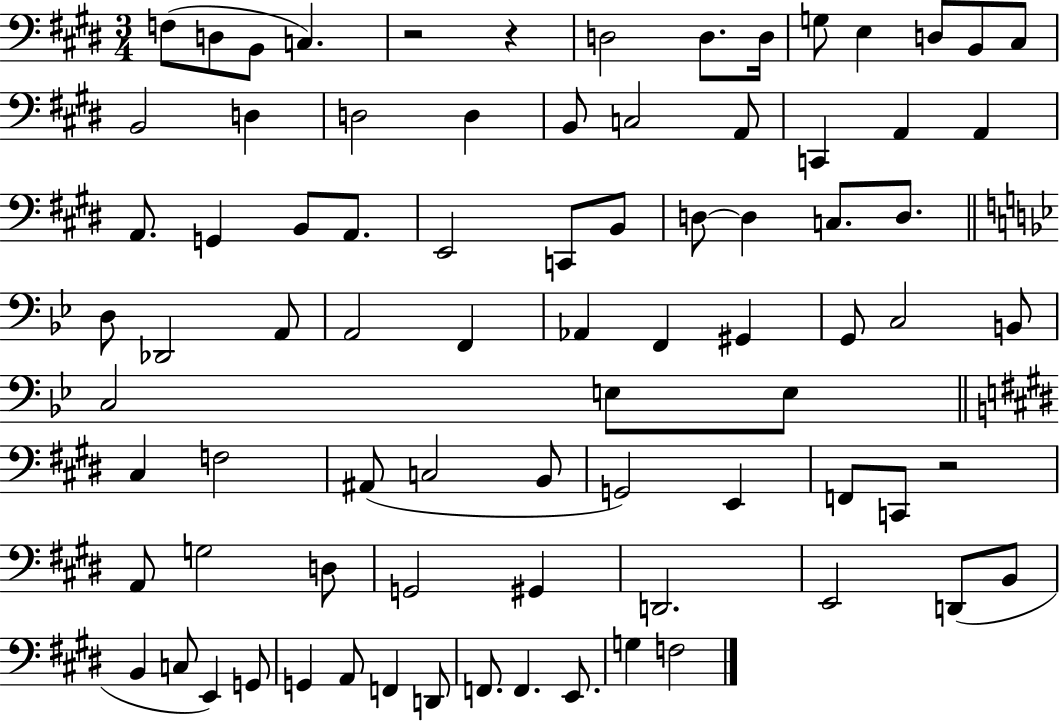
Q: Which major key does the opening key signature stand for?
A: E major